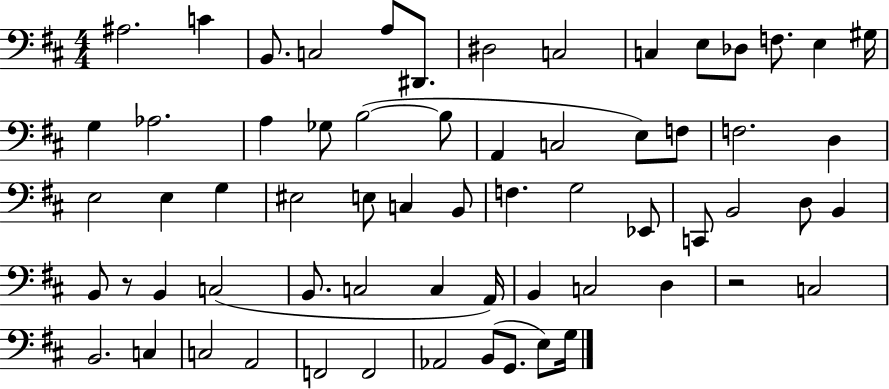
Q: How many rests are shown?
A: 2